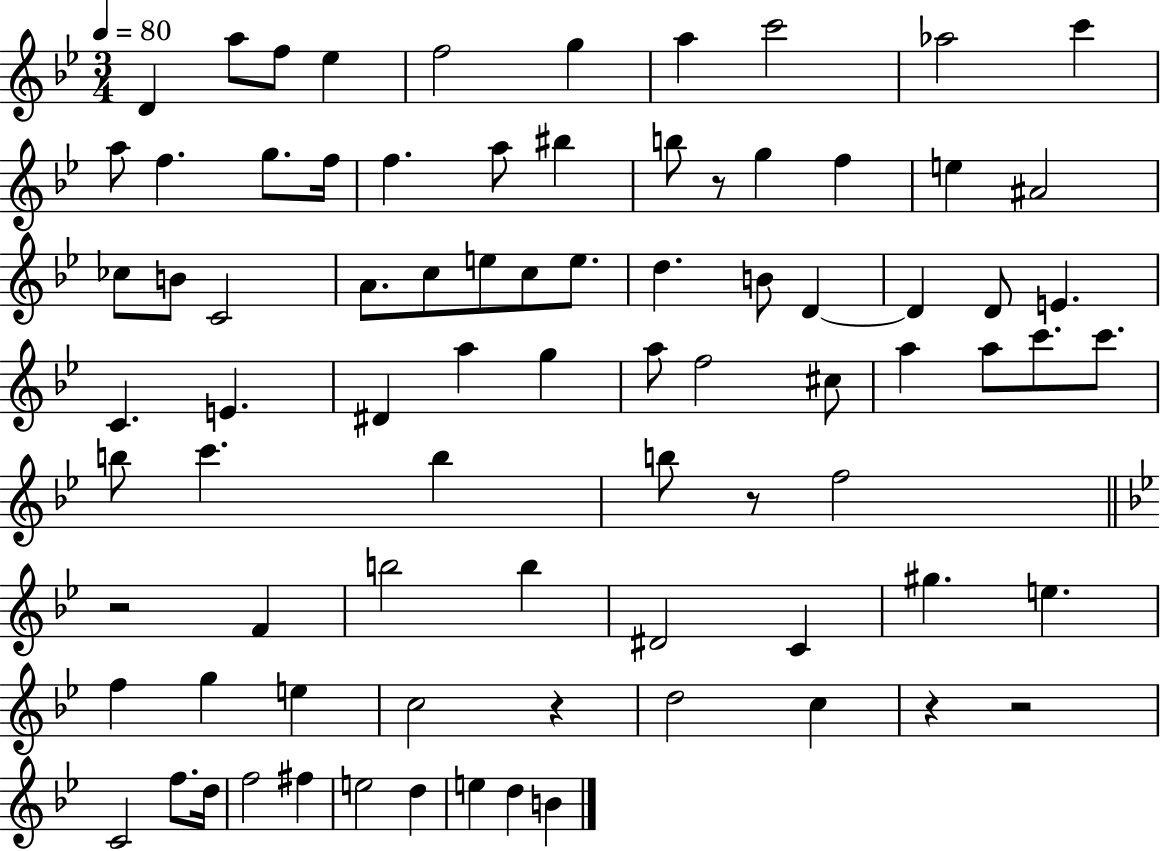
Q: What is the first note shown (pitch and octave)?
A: D4